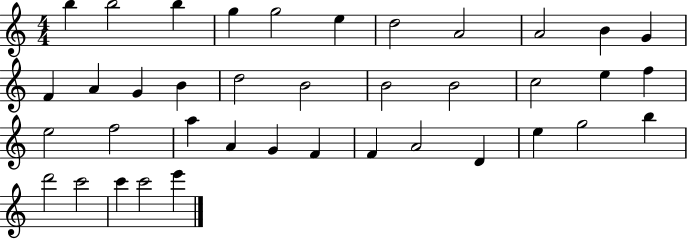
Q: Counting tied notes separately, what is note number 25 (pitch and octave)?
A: A5